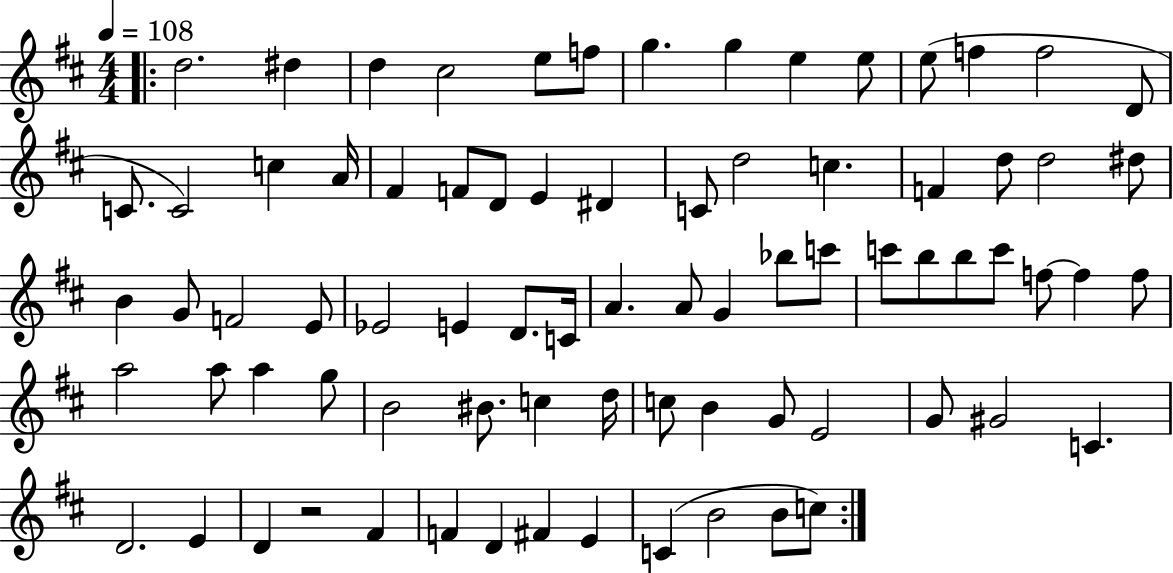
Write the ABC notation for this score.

X:1
T:
M:4/4
L:1/8
Q:1/4=108
K:D
|: d6 ^d2 | d2 c4 e =f | g3 g2 e2 e | (e =f2 =f4 D |
=C3/2 =C4) =c2 A/2 | F2 =F D E2 ^D2 | =C d4 =c3 | =F2 d d4 ^d |
B2 G =F4 E | _E4 =E2 D3/2 =C/2 | A3 A G2 _b =c' | =c' b b =c' =f- =f2 =f |
a4 a a2 g | B4 ^B3/2 =c2 d/2 | =c B2 G E4 | G ^G4 =C3 |
D6 E2 | D2 z4 F2 | =F2 D2 ^F2 E2 | (=C2 B4 B =c) :|